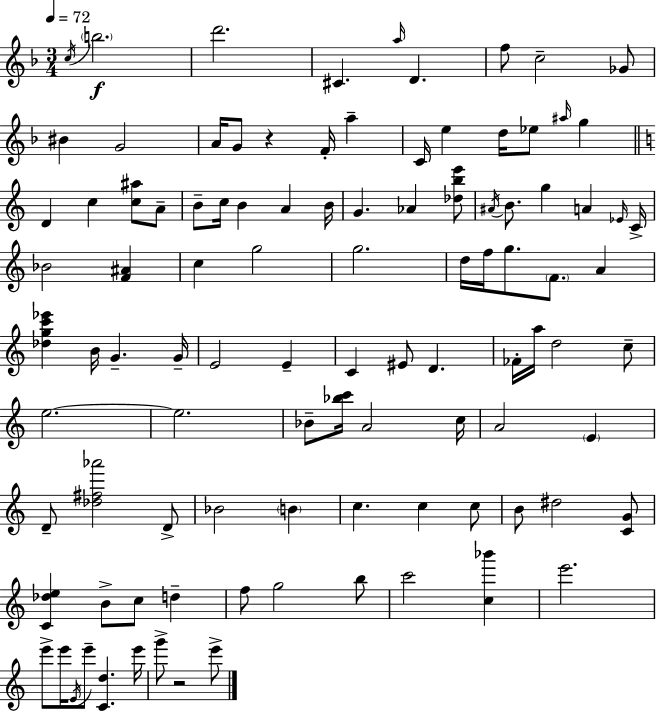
{C5/s} B5/h. D6/h. C#4/q. {A5/s} D4/q. F5/e C5/h Gb4/e B#4/q G4/h A4/s G4/e R/q F4/s A5/q C4/s E5/q D5/s Eb5/e {A#5/s} G5/q D4/q C5/q [C5,A#5]/e A4/e B4/e C5/s B4/q A4/q B4/s G4/q. Ab4/q [Db5,B5,E6]/e {A#4/s} B4/e. G5/q A4/q {Eb4/s} C4/s Bb4/h [F4,A#4]/q C5/q G5/h G5/h. D5/s F5/s G5/e. F4/e. A4/q [Db5,G5,C6,Eb6]/q B4/s G4/q. G4/s E4/h E4/q C4/q E#4/e D4/q. Fb4/s A5/s D5/h C5/e E5/h. E5/h. Bb4/e [Bb5,C6]/s A4/h C5/s A4/h E4/q D4/e [Db5,F#5,Ab6]/h D4/e Bb4/h B4/q C5/q. C5/q C5/e B4/e D#5/h [C4,G4]/e [C4,Db5,E5]/q B4/e C5/e D5/q F5/e G5/h B5/e C6/h [C5,Bb6]/q E6/h. E6/e E6/s {E4/s} E6/e [C4,D5]/q. E6/s G6/e R/h E6/e